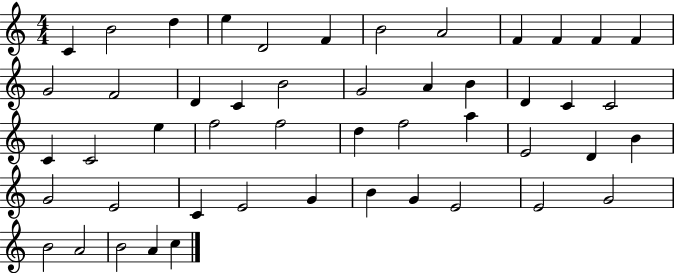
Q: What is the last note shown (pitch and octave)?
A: C5